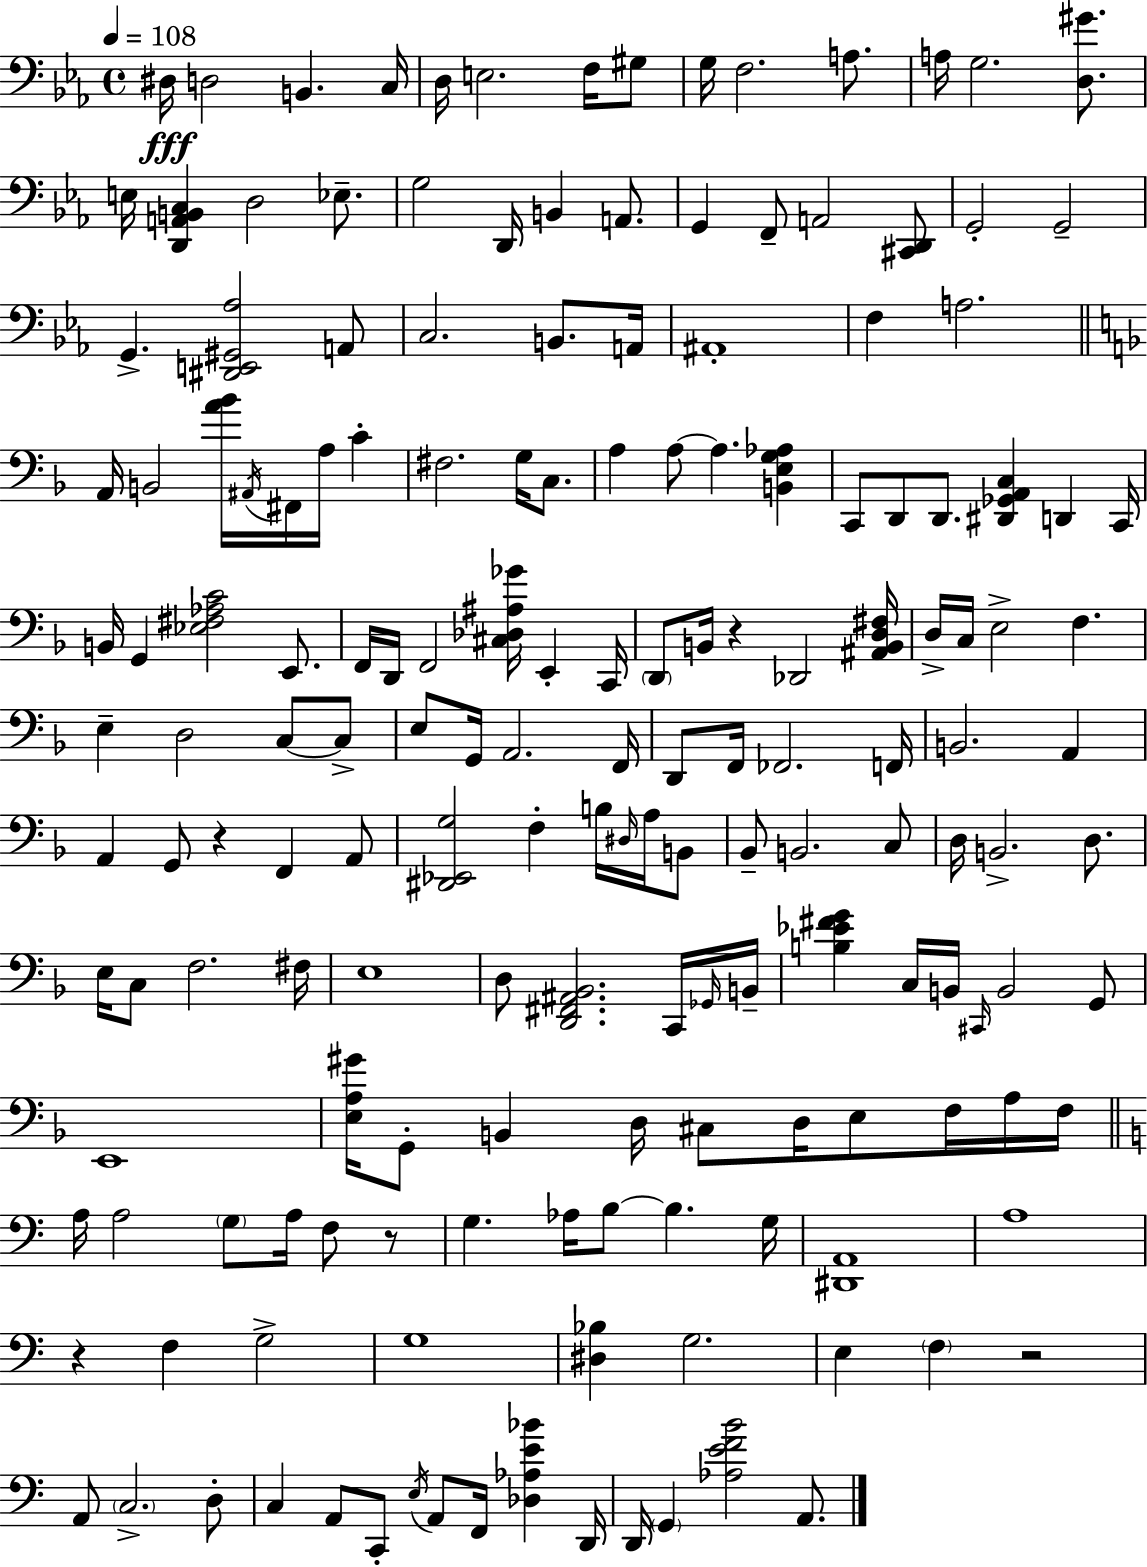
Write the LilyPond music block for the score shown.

{
  \clef bass
  \time 4/4
  \defaultTimeSignature
  \key c \minor
  \tempo 4 = 108
  dis16\fff d2 b,4. c16 | d16 e2. f16 gis8 | g16 f2. a8. | a16 g2. <d gis'>8. | \break e16 <d, a, b, c>4 d2 ees8.-- | g2 d,16 b,4 a,8. | g,4 f,8-- a,2 <cis, d,>8 | g,2-. g,2-- | \break g,4.-> <dis, e, gis, aes>2 a,8 | c2. b,8. a,16 | ais,1-. | f4 a2. | \break \bar "||" \break \key f \major a,16 b,2 <a' bes'>16 \acciaccatura { ais,16 } fis,16 a16 c'4-. | fis2. g16 c8. | a4 a8~ a4. <b, e g aes>4 | c,8 d,8 d,8. <dis, ges, a, c>4 d,4 c,16 | \break b,16 g,4 <ees fis aes c'>2 e,8. | f,16 d,16 f,2 <cis des ais ges'>16 e,4-. c,16 | \parenthesize d,8 b,16 r4 des,2 <ais, b, d fis>16 | d16-> c16 e2-> f4. | \break e4-- d2 c8~ c8-> | e8 g,16 a,2. f,16 | d,8 f,16 fes,2. f,16 | b,2. a,4 | \break a,4 g,8 r4 f,4 a,8 | <dis, ees, g>2 f4-. b16 \grace { dis16 } a16 b,8 | bes,8-- b,2. c8 | d16 b,2.-> d8. | \break e16 c8 f2. fis16 | e1 | d8 <d, fis, ais, bes,>2. c,16 \grace { ges,16 } b,16-- | <b ees' fis' g'>4 c16 b,16 \grace { cis,16 } b,2 g,8 | \break e,1 | <e a gis'>16 g,8-. b,4 d16 cis8 d16 e8 f16 a16 f16 | \bar "||" \break \key a \minor a16 a2 \parenthesize g8 a16 f8 r8 | g4. aes16 b8~ b4. g16 | <dis, a,>1 | a1 | \break r4 f4 g2-> | g1 | <dis bes>4 g2. | e4 \parenthesize f4 r2 | \break a,8 \parenthesize c2.-> d8-. | c4 a,8 c,8-. \acciaccatura { e16 } a,8 f,16 <des aes e' bes'>4 d,16 | d,16 \parenthesize g,4 <aes e' f' b'>2 a,8. | \bar "|."
}